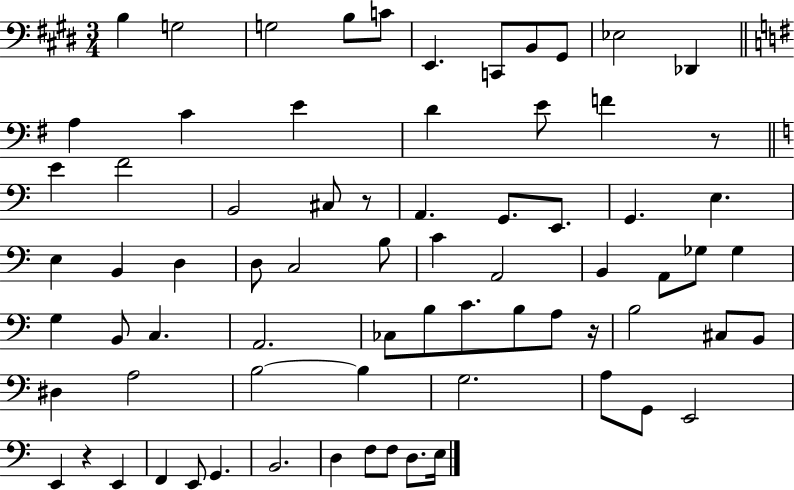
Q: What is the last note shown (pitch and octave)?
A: E3